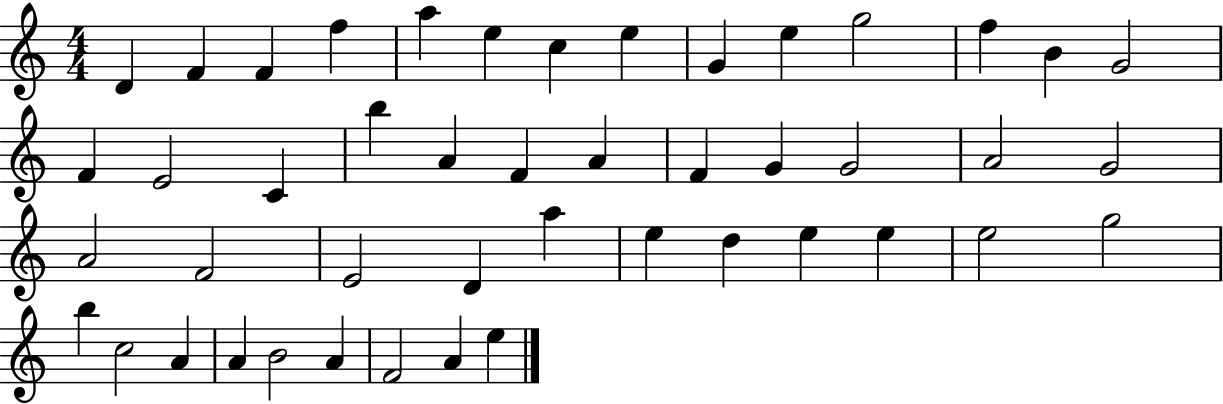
X:1
T:
M:4/4
L:1/8
K:C
D2 F2 F2 f2 | a2 e2 c2 e2 | G2 e2 g4 | f2 B2 G4 |
F2 E4 C2 | b2 A2 F2 A2 | F2 G2 G4 | A4 G4 |
A4 F4 | E4 D2 a2 | e2 d2 e2 e2 | e4 g4 |
b2 c4 A2 | A2 B4 A2 | F4 A2 e2 |]